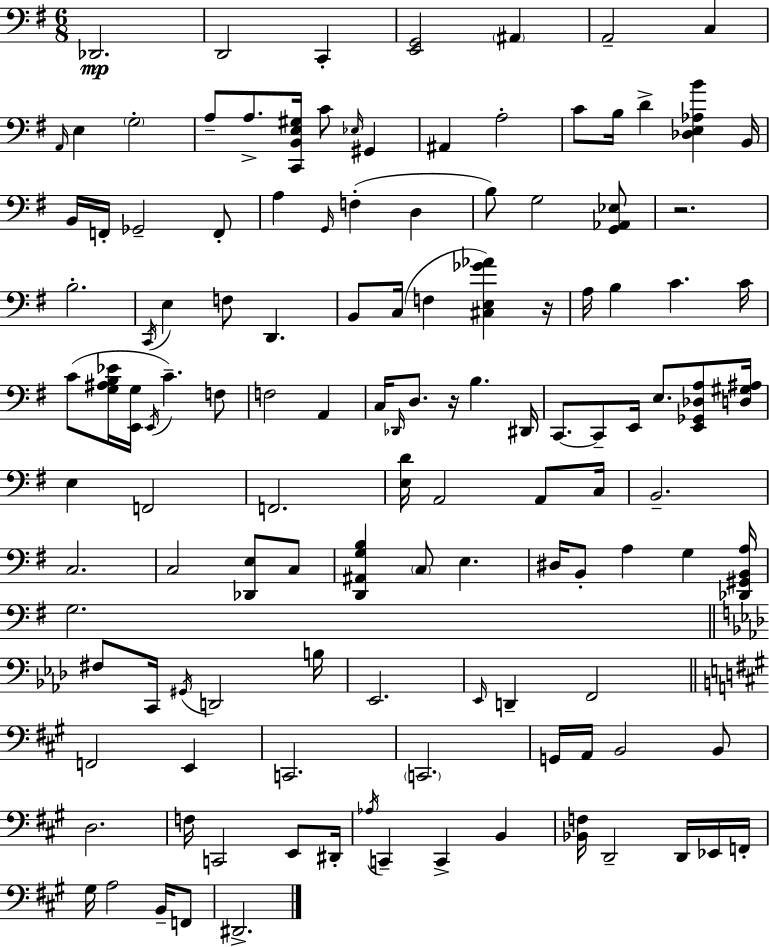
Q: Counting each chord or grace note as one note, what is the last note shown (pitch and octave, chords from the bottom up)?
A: D#2